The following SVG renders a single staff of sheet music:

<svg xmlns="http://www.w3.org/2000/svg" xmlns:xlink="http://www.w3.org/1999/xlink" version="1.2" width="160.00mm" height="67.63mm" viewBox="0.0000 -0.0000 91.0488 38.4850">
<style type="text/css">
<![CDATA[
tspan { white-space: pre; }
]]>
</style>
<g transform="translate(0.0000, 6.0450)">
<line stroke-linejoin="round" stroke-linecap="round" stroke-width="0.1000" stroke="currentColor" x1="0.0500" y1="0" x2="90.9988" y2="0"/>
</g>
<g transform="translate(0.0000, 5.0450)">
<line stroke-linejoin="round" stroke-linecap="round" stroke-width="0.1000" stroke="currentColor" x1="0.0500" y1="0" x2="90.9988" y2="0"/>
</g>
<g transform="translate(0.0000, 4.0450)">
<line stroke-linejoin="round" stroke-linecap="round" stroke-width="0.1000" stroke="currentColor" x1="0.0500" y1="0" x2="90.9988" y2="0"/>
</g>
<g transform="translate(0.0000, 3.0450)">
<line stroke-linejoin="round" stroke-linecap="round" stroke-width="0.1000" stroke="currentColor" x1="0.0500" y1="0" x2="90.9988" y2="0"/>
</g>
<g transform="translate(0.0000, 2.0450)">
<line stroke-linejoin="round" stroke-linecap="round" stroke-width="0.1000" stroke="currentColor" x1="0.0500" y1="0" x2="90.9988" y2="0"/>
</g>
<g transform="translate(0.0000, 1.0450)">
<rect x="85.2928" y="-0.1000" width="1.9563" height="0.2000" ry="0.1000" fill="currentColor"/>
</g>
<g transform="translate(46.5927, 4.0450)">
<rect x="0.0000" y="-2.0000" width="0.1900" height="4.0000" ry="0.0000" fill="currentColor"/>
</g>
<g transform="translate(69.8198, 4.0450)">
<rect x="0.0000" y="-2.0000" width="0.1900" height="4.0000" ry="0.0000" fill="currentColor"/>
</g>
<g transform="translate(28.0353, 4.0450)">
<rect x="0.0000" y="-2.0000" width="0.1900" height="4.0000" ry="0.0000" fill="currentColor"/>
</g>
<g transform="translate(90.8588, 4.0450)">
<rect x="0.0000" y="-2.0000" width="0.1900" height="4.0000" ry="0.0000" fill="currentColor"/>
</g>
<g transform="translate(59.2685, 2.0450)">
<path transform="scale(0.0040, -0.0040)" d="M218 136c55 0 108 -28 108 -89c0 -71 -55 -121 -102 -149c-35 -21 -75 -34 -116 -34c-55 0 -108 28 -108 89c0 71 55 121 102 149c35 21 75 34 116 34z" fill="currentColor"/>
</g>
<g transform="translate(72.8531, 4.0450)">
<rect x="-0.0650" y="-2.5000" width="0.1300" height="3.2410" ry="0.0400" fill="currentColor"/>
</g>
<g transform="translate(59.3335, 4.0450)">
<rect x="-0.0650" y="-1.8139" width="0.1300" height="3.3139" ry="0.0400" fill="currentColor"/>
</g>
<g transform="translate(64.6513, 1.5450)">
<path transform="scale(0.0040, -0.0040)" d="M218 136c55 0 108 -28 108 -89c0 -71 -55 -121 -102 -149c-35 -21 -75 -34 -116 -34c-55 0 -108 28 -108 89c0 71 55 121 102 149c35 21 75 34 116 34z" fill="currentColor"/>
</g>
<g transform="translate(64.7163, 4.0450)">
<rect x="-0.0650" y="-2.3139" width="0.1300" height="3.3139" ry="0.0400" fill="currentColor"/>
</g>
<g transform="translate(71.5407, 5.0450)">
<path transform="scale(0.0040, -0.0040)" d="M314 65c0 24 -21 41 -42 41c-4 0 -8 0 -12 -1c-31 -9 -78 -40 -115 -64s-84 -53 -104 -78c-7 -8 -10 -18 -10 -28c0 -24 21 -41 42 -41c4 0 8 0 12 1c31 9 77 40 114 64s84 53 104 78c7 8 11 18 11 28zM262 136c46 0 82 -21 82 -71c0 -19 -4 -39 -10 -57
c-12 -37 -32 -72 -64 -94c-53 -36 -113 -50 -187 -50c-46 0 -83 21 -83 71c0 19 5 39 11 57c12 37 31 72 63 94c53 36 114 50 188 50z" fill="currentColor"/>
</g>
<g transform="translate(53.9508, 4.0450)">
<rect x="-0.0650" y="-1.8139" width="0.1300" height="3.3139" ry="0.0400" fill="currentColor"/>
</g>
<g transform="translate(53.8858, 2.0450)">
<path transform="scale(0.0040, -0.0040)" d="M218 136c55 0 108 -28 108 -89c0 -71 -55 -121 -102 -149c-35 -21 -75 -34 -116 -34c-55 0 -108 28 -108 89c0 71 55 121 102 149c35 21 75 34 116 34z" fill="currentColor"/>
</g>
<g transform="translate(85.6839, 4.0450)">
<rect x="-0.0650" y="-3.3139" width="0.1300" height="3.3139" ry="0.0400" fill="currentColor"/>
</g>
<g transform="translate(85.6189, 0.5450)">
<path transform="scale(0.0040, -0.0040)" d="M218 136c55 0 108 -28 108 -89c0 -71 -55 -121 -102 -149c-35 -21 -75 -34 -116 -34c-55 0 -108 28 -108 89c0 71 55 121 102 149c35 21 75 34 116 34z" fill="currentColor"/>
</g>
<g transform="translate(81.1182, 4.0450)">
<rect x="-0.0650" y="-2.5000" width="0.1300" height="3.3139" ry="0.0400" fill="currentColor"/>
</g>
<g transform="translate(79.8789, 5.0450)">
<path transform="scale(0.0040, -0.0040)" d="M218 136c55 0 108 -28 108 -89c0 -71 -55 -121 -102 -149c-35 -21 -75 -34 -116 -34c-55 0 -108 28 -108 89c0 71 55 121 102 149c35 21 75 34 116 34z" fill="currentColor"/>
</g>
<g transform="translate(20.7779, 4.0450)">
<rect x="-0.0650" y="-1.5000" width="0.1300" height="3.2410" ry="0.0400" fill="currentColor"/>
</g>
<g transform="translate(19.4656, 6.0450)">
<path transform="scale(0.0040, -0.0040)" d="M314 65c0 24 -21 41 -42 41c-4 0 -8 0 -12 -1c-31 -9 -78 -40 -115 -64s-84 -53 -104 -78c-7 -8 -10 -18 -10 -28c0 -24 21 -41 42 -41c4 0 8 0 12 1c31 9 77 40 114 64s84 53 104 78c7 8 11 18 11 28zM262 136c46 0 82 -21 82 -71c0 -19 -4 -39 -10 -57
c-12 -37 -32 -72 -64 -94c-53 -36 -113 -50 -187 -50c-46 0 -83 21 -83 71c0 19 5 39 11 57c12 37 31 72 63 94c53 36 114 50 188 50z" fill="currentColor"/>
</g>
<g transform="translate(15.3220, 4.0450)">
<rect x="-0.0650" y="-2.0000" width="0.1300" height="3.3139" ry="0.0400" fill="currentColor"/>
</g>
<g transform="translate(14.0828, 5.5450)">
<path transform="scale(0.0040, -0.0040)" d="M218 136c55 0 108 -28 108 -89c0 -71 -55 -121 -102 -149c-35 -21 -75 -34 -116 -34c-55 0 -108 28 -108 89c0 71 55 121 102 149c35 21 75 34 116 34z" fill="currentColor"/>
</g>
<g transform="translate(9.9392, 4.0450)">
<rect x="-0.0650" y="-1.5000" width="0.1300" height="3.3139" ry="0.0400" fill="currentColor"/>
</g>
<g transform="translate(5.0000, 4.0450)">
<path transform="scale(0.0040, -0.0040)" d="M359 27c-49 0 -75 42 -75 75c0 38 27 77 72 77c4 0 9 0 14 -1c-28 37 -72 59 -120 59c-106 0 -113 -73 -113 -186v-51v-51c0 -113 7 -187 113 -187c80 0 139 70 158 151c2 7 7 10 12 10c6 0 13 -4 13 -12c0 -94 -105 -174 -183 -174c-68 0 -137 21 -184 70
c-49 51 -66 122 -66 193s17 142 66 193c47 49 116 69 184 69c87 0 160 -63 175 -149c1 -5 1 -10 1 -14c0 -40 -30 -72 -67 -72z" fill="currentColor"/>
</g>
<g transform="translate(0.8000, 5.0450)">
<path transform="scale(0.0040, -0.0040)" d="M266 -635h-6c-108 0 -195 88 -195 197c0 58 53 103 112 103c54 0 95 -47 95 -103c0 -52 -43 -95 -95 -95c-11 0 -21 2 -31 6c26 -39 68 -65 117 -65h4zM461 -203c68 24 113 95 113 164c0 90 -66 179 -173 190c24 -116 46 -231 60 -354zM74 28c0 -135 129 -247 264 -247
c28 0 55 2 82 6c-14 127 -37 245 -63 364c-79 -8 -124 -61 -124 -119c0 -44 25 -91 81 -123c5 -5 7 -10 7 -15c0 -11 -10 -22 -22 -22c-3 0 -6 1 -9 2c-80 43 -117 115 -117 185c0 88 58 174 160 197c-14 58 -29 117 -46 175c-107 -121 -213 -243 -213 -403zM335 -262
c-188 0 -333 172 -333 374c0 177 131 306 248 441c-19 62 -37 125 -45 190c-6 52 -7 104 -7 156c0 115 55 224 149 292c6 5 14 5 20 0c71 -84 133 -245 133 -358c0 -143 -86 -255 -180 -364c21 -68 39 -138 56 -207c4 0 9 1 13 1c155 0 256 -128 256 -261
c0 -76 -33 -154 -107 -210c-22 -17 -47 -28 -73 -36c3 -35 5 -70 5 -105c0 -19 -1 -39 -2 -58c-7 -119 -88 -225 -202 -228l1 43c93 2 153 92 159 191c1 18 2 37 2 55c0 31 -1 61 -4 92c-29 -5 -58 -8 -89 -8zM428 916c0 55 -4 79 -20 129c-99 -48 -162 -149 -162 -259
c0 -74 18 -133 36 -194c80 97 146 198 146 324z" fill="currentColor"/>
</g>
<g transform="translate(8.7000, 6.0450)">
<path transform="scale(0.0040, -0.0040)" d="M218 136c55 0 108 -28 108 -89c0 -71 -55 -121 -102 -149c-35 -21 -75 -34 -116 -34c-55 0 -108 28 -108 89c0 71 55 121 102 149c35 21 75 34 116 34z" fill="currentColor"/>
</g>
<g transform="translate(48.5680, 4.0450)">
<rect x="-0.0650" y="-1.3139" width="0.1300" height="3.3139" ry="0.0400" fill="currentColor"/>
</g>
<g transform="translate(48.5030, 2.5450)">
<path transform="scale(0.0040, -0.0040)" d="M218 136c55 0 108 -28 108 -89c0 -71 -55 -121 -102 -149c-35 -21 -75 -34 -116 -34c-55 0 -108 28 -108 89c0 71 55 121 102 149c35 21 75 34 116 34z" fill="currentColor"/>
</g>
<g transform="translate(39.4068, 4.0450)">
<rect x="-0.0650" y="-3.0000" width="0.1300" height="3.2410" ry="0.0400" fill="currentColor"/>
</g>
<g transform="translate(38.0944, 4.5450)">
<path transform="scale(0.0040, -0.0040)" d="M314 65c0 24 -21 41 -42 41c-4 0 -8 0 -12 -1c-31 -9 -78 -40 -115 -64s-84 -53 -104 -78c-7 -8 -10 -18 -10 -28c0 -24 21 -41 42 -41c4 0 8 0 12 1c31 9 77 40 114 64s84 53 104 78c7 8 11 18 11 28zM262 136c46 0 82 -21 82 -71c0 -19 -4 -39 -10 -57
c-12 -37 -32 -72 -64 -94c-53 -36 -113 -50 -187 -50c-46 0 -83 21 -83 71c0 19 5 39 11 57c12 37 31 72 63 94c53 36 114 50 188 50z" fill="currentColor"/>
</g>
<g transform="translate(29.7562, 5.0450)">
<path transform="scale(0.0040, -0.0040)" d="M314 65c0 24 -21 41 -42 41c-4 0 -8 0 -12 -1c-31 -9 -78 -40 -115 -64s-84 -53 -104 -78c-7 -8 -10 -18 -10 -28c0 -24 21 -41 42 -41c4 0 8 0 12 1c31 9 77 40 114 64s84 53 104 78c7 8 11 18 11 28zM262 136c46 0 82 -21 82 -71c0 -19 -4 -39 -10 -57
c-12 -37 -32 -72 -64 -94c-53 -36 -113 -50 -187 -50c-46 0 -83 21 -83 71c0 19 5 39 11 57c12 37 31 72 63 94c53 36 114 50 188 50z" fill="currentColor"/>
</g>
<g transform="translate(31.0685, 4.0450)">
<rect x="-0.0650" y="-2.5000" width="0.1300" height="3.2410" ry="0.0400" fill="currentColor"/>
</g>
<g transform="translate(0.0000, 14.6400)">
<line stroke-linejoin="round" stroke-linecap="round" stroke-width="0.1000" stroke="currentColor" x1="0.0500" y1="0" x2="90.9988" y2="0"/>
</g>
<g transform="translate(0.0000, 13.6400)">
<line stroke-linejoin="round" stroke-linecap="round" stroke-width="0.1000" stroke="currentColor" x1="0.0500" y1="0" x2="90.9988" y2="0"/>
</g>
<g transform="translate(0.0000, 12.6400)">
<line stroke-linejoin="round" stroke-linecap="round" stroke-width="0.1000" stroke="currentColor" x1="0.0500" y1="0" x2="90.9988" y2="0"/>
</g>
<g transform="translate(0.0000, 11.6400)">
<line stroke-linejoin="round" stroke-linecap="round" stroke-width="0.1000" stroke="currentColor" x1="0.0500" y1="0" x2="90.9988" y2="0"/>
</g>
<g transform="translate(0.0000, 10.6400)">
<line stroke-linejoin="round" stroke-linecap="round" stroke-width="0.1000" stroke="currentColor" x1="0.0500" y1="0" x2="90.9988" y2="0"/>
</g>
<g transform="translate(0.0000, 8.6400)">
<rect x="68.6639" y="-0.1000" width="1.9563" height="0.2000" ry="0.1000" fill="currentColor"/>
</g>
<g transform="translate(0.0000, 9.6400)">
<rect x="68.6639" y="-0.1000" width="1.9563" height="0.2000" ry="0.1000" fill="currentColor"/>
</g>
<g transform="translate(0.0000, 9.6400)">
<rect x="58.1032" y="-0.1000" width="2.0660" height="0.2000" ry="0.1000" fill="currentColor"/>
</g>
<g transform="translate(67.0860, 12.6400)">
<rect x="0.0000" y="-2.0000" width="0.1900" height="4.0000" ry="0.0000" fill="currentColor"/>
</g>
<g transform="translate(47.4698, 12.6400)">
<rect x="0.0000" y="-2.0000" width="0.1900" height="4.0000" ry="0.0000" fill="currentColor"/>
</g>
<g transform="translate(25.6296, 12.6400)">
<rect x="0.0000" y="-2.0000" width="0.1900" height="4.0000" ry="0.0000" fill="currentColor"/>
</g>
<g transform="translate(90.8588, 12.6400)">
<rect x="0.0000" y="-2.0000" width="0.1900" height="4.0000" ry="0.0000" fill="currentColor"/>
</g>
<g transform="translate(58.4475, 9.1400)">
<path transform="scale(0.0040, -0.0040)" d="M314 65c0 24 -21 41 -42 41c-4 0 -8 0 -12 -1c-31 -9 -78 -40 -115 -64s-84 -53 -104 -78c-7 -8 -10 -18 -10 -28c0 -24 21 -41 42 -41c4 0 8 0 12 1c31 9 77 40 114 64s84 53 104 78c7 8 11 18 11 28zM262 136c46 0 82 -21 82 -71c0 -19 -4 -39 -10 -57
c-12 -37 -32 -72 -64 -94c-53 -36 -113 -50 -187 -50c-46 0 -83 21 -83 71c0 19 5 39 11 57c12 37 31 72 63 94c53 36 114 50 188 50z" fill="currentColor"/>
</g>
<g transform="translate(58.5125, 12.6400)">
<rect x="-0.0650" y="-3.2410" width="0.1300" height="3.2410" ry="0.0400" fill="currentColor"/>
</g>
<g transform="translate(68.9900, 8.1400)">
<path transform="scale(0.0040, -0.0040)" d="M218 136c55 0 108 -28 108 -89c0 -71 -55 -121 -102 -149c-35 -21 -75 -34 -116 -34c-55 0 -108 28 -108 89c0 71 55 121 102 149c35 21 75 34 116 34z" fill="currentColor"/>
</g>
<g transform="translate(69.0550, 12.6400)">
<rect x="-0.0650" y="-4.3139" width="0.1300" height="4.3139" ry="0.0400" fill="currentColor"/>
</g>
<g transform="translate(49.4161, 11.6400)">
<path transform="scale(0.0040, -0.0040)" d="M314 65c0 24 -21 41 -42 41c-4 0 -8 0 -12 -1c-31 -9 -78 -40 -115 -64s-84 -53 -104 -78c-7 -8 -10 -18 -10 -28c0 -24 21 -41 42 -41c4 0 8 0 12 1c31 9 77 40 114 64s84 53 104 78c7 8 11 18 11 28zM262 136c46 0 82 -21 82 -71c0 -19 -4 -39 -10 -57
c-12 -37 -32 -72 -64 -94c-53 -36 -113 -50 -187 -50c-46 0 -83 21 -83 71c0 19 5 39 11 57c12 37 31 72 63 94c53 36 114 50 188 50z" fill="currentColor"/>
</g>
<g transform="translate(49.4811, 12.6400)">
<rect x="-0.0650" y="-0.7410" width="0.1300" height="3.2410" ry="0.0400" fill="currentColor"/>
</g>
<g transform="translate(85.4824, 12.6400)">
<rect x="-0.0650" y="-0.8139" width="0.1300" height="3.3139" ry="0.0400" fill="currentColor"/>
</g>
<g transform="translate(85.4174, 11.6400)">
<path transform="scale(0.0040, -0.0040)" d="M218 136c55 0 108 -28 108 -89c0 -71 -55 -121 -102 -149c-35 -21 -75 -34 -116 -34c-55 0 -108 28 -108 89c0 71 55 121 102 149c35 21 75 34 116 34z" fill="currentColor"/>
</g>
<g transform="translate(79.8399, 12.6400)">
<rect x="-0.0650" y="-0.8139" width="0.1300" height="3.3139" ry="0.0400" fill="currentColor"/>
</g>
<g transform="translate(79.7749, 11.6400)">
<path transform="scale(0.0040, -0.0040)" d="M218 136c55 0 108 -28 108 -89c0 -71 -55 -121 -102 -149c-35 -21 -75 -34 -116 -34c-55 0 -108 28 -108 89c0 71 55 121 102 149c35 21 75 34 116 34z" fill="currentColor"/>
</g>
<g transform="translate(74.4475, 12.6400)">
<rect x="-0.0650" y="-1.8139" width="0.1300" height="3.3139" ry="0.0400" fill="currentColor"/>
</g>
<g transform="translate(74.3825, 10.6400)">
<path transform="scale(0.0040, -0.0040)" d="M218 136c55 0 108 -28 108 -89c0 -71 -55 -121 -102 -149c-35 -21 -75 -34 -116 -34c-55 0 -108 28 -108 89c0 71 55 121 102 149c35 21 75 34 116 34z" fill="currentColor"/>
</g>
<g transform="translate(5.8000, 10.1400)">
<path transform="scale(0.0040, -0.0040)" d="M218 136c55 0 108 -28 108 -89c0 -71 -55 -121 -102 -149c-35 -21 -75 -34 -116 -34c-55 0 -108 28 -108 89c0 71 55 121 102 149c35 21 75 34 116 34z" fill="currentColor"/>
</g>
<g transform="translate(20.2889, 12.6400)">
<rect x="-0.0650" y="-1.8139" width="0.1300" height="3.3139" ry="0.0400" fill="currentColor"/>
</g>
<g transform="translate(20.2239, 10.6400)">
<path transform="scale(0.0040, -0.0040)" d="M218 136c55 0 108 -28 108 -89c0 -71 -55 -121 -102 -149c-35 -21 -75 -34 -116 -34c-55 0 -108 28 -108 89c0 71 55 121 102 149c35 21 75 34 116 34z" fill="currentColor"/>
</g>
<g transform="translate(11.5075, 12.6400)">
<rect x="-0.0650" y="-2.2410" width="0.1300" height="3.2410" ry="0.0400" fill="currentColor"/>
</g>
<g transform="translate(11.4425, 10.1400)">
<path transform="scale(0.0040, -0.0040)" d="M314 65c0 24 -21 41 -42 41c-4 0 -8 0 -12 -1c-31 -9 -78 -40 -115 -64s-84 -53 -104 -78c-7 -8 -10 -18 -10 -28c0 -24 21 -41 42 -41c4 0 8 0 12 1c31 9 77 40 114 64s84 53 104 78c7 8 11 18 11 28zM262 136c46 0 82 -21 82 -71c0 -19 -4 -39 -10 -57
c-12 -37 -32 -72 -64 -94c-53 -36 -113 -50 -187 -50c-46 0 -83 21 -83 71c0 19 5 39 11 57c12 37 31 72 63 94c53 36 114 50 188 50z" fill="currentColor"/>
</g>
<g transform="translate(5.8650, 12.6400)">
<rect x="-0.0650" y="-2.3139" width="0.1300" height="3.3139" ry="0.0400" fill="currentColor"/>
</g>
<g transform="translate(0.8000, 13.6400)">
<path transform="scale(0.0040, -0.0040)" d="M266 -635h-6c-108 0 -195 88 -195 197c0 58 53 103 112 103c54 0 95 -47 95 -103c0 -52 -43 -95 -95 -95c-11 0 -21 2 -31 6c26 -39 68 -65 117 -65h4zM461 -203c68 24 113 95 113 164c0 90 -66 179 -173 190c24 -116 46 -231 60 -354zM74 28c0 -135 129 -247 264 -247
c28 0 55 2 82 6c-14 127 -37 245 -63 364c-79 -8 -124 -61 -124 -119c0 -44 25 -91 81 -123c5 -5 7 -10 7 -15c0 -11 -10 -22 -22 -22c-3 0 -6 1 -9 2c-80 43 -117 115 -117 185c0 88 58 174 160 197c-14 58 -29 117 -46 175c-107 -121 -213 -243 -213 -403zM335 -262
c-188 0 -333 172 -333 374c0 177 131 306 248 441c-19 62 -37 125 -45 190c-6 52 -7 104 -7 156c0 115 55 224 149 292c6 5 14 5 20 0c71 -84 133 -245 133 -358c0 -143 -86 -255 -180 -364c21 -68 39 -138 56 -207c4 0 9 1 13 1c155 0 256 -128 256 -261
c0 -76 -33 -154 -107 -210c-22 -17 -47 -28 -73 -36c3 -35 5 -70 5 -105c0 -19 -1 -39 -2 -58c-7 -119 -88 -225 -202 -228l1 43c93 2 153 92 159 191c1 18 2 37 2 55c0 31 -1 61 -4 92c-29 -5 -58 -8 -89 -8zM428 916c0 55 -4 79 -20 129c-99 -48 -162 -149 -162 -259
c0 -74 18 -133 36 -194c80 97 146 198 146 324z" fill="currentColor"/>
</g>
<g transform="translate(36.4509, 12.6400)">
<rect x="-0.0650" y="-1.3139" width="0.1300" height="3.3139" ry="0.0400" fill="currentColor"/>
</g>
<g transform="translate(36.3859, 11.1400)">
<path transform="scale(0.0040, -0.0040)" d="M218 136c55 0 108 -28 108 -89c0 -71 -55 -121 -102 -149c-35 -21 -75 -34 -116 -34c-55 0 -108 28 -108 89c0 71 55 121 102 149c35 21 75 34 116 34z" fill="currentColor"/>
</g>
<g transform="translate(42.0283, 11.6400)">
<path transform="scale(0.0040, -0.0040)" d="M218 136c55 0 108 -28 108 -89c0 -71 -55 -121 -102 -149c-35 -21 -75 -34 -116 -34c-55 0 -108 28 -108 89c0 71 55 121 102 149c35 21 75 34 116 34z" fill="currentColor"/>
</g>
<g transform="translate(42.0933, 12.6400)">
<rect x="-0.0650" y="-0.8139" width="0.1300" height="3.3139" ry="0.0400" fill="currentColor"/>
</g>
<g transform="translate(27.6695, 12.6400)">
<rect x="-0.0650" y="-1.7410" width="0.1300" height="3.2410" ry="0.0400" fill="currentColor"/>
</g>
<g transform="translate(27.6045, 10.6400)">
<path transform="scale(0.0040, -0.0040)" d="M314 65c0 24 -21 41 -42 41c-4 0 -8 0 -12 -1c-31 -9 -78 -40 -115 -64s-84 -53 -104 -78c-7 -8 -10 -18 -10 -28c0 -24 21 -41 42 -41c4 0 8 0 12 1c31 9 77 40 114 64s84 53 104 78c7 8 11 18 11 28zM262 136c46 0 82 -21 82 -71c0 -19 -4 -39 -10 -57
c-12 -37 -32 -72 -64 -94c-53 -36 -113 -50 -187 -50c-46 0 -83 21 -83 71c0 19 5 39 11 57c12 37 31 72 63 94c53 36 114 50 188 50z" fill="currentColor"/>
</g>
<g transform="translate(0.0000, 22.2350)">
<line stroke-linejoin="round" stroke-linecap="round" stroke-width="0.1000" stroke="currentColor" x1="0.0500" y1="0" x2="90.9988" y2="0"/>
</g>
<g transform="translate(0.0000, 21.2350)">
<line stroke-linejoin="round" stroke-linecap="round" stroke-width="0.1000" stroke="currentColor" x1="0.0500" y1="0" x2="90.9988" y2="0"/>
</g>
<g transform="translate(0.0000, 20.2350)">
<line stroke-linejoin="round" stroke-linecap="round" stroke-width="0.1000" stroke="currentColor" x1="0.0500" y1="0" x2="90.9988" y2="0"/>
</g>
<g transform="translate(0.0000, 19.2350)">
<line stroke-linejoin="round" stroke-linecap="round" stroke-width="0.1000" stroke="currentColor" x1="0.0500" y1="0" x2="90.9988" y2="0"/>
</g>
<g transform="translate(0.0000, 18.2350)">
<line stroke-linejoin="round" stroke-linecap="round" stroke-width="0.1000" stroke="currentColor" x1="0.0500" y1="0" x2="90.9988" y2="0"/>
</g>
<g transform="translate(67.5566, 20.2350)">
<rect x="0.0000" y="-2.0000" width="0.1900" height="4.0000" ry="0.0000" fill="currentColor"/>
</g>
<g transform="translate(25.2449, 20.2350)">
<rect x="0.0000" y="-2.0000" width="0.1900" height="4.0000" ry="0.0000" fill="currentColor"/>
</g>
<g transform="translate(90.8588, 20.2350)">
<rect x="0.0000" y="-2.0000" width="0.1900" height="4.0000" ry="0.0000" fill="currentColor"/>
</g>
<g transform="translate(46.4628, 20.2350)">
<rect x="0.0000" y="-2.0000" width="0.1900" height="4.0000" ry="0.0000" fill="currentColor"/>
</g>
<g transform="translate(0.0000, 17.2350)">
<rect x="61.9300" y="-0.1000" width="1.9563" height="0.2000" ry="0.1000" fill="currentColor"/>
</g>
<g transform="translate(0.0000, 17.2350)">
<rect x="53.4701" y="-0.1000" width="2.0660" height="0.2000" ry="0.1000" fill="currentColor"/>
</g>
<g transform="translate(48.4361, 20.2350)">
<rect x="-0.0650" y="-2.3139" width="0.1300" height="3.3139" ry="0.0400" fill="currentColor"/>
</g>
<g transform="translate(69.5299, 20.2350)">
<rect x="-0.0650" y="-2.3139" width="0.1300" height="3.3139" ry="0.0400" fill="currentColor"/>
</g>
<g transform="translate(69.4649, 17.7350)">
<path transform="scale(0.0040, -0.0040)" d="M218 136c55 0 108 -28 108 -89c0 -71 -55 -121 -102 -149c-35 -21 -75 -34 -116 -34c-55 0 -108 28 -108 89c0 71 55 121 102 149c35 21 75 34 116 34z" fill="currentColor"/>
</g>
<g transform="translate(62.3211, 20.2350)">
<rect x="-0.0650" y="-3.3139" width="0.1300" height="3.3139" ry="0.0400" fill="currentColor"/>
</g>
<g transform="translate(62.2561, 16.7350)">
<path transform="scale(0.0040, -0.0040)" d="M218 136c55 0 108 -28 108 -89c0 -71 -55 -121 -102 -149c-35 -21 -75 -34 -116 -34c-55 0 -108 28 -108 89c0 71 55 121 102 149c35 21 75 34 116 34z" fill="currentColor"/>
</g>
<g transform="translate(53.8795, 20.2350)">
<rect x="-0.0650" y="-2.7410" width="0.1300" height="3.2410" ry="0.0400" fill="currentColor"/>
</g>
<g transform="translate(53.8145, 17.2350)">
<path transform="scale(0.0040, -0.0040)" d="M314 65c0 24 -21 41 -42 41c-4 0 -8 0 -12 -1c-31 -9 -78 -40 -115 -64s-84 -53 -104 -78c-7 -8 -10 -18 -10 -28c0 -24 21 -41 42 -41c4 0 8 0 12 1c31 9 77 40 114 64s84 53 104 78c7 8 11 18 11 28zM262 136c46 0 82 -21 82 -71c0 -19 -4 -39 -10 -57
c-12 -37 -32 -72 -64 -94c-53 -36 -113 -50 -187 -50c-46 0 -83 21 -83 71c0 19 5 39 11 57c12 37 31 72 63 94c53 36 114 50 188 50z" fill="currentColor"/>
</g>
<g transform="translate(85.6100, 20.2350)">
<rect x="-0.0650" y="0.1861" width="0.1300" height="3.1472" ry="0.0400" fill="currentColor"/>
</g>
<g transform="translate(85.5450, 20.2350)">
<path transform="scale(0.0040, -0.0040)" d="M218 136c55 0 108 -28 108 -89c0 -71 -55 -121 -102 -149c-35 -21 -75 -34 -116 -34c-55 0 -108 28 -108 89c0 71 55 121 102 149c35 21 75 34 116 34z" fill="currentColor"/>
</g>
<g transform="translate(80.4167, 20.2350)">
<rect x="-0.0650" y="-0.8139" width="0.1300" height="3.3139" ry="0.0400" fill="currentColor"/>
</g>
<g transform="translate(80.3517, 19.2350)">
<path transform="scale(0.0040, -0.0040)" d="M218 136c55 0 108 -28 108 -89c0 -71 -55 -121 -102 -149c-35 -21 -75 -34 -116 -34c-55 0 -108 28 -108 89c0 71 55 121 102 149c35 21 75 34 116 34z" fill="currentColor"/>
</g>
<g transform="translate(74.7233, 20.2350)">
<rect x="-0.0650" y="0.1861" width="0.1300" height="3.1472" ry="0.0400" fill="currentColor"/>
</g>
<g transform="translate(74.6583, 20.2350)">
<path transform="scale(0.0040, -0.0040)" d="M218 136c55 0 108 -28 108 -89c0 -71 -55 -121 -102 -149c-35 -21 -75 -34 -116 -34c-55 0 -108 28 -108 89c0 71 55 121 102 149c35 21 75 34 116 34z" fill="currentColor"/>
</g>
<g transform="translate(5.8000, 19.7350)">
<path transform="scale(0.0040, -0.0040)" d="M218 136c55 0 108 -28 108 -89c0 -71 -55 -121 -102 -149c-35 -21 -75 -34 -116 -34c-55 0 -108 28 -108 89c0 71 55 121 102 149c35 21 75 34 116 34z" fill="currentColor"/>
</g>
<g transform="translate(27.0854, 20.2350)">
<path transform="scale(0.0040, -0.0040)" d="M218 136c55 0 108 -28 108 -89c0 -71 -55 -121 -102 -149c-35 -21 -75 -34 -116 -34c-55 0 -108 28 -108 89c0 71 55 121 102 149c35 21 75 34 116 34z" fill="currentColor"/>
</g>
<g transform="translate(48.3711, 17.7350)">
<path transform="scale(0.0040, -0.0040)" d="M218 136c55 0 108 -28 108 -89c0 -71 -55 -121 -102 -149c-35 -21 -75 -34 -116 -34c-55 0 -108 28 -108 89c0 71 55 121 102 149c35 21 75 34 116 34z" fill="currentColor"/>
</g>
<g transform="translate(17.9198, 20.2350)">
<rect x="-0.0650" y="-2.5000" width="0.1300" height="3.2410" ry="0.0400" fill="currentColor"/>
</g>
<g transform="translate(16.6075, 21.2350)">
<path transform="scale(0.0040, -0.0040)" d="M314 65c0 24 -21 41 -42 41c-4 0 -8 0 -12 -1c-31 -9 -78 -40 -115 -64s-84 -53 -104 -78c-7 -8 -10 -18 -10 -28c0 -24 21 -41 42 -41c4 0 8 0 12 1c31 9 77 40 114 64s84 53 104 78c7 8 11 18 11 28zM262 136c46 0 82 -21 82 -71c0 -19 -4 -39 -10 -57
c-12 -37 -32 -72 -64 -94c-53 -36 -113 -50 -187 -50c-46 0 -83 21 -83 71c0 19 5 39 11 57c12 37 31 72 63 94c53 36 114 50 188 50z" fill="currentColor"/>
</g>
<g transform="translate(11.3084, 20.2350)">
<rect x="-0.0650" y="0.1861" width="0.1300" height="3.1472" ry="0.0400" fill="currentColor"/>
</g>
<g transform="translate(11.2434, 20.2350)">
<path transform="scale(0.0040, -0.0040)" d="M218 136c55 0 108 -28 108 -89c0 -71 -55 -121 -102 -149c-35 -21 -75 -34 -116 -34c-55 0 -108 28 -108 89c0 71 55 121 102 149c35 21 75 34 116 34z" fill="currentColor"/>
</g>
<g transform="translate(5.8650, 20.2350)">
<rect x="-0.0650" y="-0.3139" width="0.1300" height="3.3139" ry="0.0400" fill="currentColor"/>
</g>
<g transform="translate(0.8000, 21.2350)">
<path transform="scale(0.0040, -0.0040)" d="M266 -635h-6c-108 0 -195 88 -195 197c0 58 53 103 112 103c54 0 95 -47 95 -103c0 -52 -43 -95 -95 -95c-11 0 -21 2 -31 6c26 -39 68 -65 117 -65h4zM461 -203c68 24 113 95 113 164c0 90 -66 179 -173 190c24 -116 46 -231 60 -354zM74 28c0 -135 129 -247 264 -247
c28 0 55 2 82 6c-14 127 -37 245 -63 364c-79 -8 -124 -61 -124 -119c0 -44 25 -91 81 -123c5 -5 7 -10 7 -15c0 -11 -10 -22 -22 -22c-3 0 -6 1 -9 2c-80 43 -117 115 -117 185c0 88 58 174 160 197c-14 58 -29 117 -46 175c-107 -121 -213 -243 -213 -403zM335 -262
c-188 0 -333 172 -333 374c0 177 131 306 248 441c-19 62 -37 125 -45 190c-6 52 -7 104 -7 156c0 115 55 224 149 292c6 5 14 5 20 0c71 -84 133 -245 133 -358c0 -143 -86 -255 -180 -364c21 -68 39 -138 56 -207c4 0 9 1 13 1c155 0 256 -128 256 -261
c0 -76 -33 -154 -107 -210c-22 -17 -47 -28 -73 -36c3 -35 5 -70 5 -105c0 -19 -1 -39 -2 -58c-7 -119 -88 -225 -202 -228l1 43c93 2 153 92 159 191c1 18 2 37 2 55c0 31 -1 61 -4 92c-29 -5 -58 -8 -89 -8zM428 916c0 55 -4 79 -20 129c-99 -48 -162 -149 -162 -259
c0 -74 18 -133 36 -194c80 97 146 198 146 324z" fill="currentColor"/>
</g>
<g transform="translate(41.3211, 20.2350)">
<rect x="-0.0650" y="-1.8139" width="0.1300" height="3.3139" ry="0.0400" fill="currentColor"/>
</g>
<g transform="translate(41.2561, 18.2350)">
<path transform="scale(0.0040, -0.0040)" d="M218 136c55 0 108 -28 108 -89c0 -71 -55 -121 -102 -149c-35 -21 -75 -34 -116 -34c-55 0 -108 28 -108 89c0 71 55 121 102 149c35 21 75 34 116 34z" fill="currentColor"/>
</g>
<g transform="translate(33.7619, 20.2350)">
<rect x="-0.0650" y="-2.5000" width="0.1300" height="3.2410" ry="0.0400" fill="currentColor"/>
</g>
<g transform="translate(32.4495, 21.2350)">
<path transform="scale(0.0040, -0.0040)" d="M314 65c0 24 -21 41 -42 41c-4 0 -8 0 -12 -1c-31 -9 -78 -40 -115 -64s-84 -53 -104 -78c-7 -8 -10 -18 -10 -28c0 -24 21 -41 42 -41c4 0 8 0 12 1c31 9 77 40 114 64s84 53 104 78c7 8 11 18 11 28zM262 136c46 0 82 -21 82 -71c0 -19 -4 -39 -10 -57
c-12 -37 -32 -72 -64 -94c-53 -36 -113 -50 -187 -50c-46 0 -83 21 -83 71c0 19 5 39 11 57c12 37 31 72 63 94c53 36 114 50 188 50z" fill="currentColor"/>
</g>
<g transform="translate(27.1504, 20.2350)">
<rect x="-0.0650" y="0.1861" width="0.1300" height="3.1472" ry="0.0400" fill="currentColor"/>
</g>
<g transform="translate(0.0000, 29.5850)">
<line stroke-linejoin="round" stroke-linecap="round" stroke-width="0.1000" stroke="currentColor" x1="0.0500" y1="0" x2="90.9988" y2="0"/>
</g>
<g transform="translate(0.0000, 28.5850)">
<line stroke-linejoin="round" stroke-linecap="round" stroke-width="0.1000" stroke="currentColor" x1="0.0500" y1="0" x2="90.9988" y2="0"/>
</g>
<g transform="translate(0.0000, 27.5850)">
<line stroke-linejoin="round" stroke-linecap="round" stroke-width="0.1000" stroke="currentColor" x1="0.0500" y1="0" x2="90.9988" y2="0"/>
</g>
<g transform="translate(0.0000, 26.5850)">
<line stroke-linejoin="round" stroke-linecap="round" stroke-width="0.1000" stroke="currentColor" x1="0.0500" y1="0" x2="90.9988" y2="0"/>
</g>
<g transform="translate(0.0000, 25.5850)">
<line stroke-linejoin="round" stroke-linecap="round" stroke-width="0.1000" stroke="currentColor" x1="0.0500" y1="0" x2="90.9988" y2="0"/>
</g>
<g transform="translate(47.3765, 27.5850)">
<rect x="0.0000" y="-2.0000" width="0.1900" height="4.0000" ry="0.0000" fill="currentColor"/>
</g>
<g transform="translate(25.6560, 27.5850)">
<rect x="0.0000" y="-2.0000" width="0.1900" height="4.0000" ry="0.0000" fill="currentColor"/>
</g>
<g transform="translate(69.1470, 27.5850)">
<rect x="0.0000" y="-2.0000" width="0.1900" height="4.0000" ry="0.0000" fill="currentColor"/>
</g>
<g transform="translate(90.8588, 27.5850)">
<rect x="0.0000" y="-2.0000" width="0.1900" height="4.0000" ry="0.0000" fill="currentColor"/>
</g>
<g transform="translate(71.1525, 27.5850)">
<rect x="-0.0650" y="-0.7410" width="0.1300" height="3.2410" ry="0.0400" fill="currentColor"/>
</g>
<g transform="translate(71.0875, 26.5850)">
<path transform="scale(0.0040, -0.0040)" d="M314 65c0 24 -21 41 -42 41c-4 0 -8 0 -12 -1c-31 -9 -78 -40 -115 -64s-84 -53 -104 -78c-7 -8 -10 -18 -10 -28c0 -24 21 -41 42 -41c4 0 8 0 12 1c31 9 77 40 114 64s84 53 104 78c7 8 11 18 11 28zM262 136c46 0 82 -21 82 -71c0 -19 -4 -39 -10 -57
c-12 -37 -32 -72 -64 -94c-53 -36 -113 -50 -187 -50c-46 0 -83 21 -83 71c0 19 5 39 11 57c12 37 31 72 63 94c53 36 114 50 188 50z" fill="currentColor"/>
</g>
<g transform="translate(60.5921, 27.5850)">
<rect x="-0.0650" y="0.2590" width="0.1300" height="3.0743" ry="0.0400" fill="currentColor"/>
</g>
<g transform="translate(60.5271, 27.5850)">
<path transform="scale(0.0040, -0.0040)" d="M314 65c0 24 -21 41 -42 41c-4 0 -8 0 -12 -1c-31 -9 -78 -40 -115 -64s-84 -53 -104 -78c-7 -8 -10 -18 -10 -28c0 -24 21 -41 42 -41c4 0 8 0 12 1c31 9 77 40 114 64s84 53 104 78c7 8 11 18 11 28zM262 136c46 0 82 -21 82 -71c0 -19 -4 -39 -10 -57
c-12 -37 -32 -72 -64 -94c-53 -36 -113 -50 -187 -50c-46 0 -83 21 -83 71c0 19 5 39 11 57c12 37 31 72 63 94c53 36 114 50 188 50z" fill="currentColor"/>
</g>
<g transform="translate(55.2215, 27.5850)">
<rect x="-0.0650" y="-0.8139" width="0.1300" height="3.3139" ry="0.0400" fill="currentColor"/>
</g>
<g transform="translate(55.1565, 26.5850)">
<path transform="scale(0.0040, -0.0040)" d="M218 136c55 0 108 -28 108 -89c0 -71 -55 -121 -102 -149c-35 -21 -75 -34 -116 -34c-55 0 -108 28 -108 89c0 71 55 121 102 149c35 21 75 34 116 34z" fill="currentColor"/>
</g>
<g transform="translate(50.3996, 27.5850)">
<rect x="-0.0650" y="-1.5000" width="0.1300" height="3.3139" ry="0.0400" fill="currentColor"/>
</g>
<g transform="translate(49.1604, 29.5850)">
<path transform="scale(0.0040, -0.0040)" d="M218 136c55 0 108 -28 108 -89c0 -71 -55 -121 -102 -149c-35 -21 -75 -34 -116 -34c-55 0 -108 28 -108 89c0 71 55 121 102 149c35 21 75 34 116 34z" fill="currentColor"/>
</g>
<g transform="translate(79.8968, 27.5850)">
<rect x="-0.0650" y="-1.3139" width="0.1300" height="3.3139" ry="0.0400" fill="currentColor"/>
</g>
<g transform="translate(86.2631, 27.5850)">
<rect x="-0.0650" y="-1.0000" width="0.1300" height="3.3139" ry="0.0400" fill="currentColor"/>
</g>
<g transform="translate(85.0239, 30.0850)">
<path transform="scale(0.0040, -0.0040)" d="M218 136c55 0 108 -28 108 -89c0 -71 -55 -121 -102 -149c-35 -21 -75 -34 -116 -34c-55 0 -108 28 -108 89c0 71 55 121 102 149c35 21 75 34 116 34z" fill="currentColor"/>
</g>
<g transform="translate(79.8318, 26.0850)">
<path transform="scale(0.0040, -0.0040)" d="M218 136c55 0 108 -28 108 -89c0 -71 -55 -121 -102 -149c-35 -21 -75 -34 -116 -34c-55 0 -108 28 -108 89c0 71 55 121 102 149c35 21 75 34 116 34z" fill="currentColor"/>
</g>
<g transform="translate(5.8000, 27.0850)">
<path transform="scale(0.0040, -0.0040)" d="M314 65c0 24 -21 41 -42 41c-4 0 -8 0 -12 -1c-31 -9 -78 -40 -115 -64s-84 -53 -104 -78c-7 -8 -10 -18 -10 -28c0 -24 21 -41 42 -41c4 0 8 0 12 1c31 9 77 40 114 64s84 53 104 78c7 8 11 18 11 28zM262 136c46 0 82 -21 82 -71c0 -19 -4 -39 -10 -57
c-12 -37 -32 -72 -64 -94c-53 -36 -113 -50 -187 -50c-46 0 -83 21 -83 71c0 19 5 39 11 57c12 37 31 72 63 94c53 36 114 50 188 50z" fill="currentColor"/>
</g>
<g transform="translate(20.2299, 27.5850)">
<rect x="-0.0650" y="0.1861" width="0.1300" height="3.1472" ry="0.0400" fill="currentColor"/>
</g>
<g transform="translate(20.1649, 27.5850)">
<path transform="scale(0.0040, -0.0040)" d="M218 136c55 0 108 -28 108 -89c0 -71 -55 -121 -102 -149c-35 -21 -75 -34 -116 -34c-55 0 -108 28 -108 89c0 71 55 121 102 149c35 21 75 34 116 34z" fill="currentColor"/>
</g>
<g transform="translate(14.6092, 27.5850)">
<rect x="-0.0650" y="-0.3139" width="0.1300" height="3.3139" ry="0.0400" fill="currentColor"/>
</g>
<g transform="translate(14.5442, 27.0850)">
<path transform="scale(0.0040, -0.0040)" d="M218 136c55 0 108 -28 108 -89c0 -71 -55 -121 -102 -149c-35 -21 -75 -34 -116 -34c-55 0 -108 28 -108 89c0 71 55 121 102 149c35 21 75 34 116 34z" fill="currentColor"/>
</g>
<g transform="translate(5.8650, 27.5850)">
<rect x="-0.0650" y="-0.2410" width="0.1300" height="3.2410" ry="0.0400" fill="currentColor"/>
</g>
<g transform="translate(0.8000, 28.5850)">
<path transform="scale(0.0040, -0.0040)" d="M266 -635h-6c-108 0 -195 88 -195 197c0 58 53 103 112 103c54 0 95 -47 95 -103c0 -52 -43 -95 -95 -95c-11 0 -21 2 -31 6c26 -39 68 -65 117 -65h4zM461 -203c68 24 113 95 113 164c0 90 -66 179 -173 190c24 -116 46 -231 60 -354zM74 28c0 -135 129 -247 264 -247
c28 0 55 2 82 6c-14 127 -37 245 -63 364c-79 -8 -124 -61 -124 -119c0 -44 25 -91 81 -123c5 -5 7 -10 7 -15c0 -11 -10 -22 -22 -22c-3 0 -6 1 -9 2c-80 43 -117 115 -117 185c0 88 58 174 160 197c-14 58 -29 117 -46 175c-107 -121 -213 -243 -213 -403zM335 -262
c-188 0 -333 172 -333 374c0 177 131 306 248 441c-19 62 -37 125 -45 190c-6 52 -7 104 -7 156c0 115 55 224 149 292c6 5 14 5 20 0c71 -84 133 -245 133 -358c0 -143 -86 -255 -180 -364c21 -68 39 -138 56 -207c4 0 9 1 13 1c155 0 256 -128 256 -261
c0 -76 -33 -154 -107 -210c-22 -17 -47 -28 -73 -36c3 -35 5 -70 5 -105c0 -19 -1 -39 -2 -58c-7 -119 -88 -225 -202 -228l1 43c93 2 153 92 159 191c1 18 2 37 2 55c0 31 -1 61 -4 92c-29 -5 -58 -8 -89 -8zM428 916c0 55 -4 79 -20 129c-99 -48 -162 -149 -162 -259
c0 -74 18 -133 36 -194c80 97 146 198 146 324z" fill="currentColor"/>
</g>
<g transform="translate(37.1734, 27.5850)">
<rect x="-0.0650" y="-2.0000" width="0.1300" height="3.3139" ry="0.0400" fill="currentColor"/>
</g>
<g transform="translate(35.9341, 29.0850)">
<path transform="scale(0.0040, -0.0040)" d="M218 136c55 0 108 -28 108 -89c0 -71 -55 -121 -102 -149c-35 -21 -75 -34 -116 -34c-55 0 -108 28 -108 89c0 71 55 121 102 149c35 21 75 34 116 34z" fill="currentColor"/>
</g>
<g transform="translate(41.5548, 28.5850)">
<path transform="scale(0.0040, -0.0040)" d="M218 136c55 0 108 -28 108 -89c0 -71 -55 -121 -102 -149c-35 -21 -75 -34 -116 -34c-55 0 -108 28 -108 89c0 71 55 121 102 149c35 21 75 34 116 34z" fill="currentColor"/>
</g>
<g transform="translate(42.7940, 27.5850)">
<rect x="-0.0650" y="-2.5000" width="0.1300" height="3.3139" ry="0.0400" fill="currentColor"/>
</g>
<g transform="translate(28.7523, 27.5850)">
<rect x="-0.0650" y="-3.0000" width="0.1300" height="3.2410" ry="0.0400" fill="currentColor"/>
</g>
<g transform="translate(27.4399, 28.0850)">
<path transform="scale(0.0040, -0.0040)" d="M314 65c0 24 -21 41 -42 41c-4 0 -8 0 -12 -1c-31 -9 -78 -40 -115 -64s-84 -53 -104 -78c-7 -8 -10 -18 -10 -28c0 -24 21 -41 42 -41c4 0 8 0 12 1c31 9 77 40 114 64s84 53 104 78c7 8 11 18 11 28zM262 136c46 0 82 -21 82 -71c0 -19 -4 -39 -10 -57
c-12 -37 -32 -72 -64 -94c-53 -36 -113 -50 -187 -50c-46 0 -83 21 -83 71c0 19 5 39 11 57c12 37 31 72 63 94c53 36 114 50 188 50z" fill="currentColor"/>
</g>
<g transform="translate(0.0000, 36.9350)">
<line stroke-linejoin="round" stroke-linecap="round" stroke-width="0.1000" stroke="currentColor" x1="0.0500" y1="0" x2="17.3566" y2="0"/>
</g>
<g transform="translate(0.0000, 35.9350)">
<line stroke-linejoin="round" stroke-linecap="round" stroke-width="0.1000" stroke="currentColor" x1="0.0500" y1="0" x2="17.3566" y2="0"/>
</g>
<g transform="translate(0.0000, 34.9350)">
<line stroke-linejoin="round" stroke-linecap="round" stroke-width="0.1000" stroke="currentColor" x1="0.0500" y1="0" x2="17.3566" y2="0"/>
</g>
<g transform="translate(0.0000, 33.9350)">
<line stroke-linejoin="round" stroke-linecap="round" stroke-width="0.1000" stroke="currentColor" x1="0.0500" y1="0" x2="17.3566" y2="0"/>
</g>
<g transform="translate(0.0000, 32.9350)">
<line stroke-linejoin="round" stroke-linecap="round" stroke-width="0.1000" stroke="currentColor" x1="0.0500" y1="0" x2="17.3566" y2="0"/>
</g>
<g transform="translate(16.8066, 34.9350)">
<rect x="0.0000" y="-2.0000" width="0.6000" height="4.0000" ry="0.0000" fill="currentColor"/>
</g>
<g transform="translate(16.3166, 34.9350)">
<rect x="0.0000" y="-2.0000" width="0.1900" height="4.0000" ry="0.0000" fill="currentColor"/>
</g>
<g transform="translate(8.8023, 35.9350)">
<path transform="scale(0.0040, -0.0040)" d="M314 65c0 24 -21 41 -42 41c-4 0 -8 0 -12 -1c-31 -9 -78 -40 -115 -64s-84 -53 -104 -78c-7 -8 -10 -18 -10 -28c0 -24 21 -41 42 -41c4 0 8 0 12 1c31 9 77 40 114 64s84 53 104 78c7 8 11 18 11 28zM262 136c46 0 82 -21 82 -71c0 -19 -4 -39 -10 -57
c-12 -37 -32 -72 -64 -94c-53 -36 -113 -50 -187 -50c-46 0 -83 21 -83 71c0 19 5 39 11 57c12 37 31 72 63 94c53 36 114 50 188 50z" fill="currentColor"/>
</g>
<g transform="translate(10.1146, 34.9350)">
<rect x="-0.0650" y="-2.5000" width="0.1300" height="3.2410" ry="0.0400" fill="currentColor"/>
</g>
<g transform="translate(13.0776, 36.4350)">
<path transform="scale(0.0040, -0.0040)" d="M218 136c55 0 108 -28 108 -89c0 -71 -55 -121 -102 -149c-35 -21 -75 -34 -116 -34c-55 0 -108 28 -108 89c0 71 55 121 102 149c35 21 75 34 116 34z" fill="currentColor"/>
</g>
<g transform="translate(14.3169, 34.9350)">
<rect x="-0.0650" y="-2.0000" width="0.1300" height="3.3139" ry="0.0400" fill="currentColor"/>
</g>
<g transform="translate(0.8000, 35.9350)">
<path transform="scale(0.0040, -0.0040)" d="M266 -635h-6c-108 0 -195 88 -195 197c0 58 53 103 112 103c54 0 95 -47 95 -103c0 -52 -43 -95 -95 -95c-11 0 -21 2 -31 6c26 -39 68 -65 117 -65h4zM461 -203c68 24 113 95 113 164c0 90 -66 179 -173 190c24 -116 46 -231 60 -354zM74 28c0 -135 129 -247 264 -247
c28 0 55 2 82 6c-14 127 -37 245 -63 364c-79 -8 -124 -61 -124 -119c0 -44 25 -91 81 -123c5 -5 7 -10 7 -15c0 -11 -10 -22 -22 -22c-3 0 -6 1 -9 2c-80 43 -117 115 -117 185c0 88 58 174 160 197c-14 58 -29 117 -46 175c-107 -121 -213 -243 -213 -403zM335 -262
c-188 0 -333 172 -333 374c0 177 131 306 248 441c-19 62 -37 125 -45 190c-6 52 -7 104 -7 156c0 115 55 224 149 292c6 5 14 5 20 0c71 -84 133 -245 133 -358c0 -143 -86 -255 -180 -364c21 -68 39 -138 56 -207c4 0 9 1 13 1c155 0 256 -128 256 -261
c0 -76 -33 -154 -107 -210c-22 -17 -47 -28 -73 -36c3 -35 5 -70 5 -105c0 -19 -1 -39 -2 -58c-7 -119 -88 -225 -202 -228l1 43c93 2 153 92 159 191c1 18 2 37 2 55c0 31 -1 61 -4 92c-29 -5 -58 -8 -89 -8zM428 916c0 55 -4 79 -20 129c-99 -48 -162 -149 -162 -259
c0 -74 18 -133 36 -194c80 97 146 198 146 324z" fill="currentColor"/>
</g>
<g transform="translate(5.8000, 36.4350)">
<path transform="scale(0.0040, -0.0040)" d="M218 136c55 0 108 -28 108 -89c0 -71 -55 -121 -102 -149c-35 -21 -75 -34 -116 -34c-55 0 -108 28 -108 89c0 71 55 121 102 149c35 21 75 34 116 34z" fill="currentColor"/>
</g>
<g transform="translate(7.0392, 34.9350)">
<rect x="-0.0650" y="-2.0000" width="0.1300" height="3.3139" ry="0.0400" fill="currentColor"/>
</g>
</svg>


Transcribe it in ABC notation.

X:1
T:
M:C
L:1/8
K:C
E2 F2 E4 | G4 A4 | e2 f2 f2 g2 | G4 G2 b2 |
g2 g4 f2 | f4 e2 d2 | d4 b4 | d'2 f2 d2 d2 |
c2 B2 G4 | B2 G4 f2 | g2 a4 b2 | g2 B2 d2 B2 |
c4 c2 B2 | A4 F2 G2 | E2 d2 B4 | d4 e2 D2 |
F2 G4 F2 |]